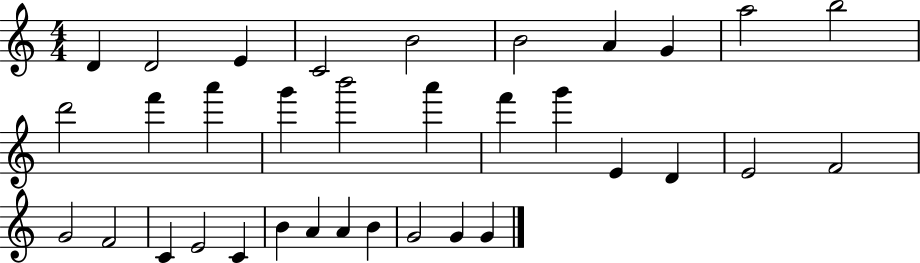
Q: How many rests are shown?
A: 0